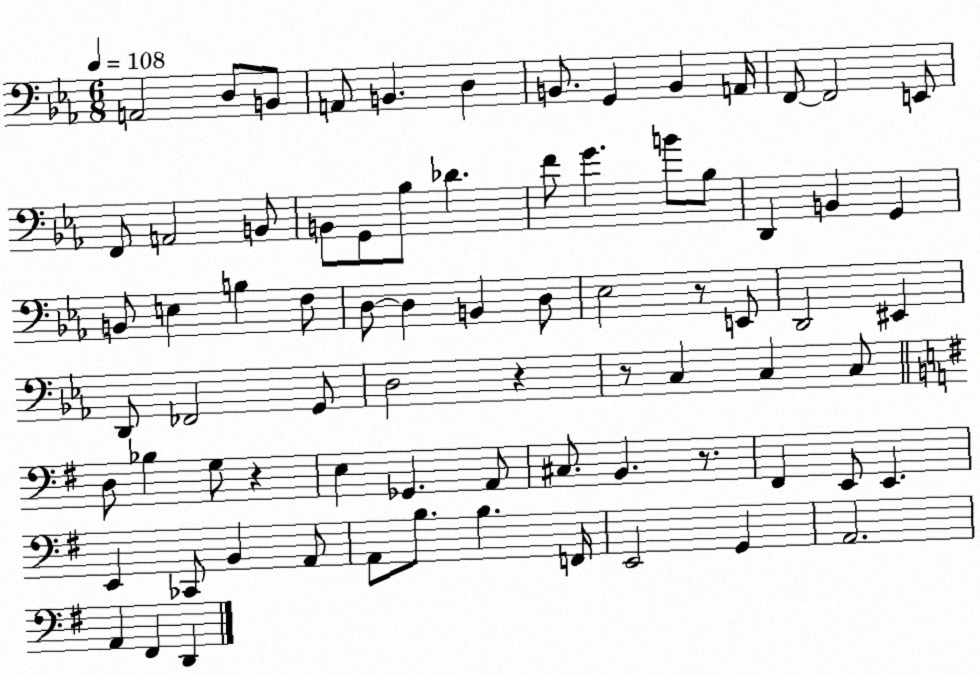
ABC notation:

X:1
T:
M:6/8
L:1/8
Q:1/4=108
K:Eb clef=bass
=A,,4 D, =B,, | =A,, =B,,3 D,2 | =B,,3/2 G,,2 =B,,2 =A,,/2 | F,,- F,,4 =E,, |
F,, =A,,4 =B,, | =B,, G,, _B, _D3 | F G3 =B _B, | D,,2 =B,,2 G,,2 |
=B,, =E,2 =B,2 F, | D,- D,2 =B,,2 D, | E,4 z =E,, | D,,4 ^E,,2 |
D,, _F,,4 G,, | D,4 z2 | z C,2 C,2 C, ||
K:Em clef=bass
D, _B,2 G, z2 | E,2 _G,,3 A,, | ^C,3/2 B,,3 z3/2 | F,,2 E,, E,,3 |
E,,2 _C,, B,,2 A,, | A,, B,3/2 B,3 =F,,/2 | E,,4 G,,2 | A,,6 |
A,,2 F,,2 D,,2 |]